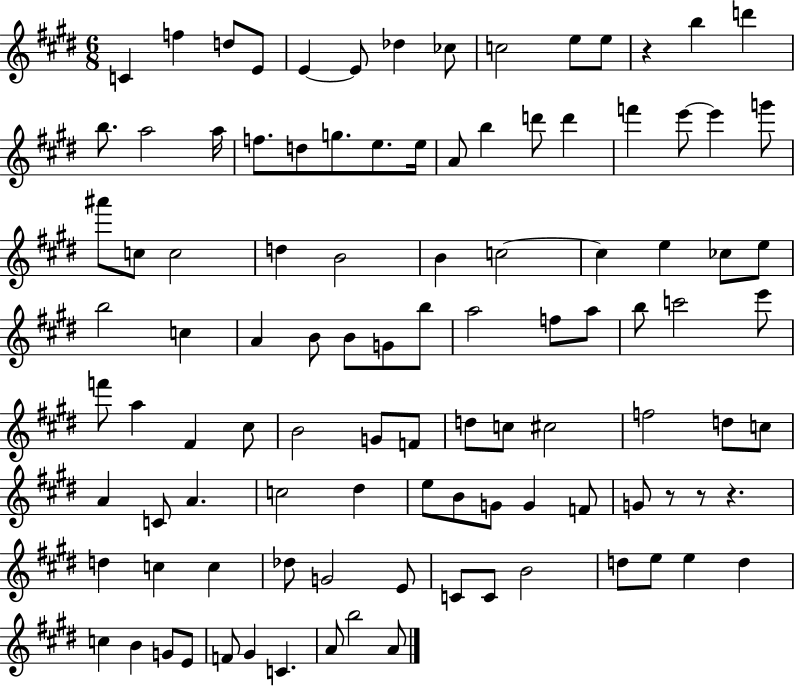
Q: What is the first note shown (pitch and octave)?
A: C4